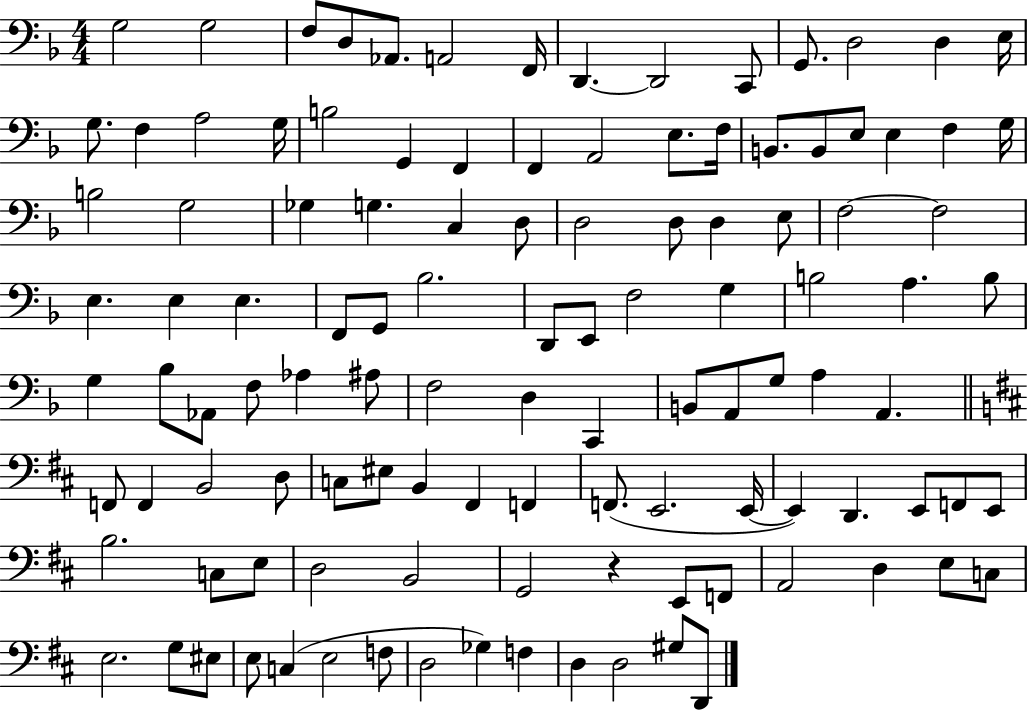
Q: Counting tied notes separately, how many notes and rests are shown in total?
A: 114